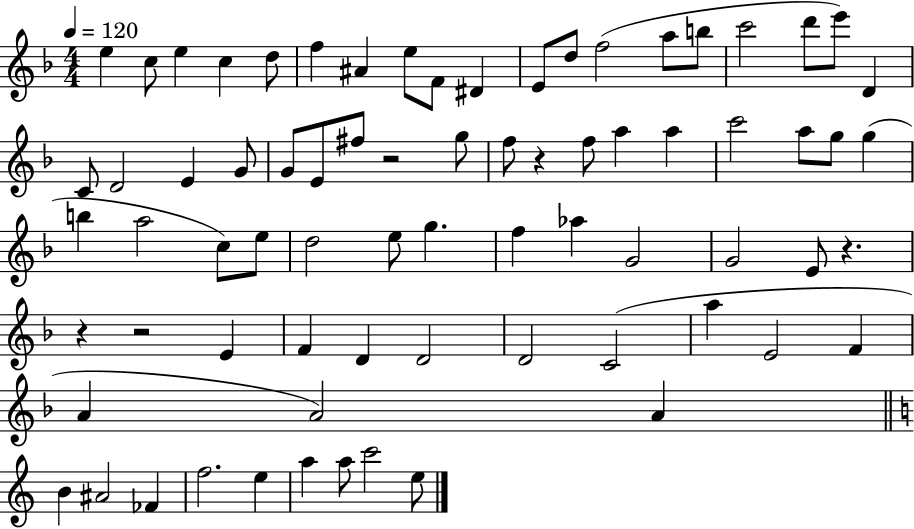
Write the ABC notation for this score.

X:1
T:
M:4/4
L:1/8
Q:1/4=120
K:F
e2 c e2 c2 d | f2 ^A2 e F ^D2 | E d (f4 a =b | c'4 d' e') D2 |
C D4 E2 G | G E ^f z4 g | f z2 f a2 a2 | c'4 a g (g2 |
=b2 a4 c) e | d4 e g3 | f2 _a2 G4 | G4 E z3 |
z2 z4 E2 | F2 D2 D4 | D4 (C4 | a2 E4 F2 |
A2 A4) A2 ||
K:Am
B2 ^A4 _F2 | f6 e2 | a2 a c'4 e |]